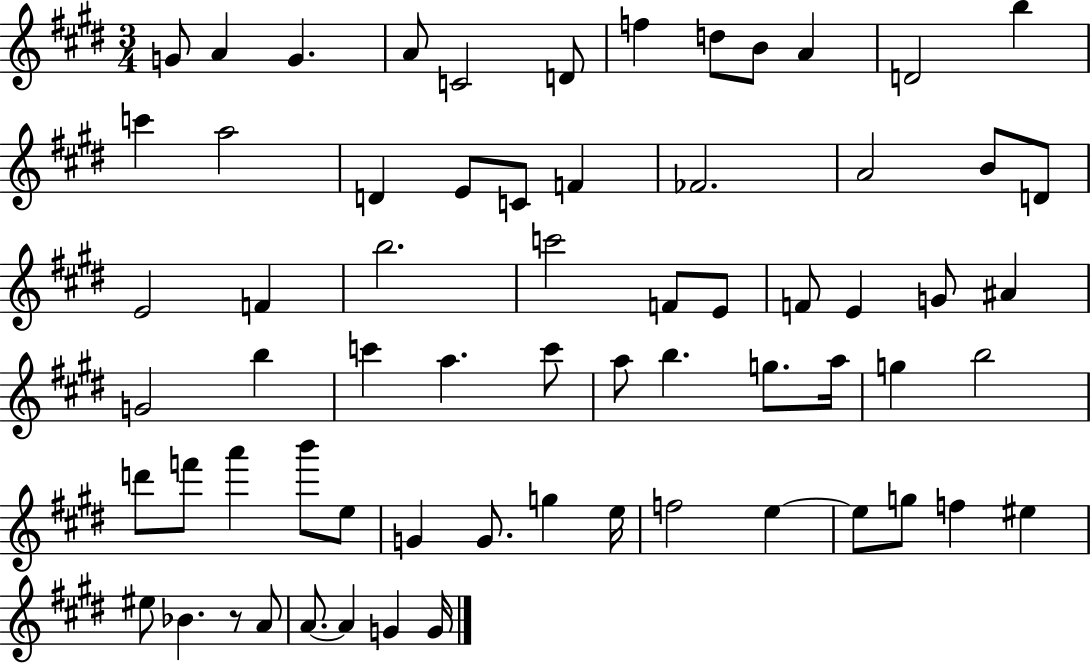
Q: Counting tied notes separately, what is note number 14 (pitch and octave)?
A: A5